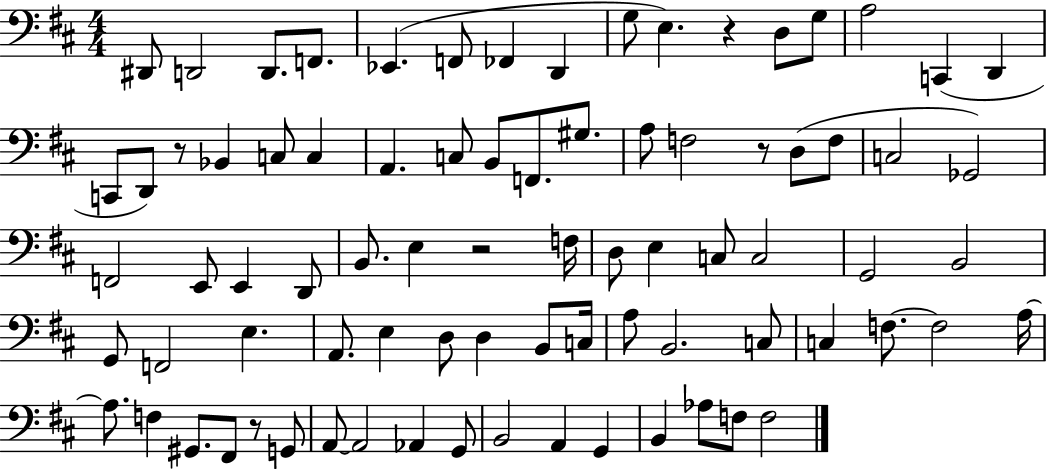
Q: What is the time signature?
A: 4/4